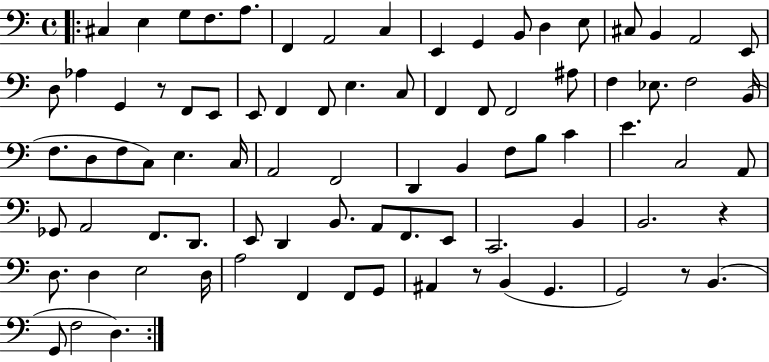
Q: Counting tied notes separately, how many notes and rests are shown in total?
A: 84